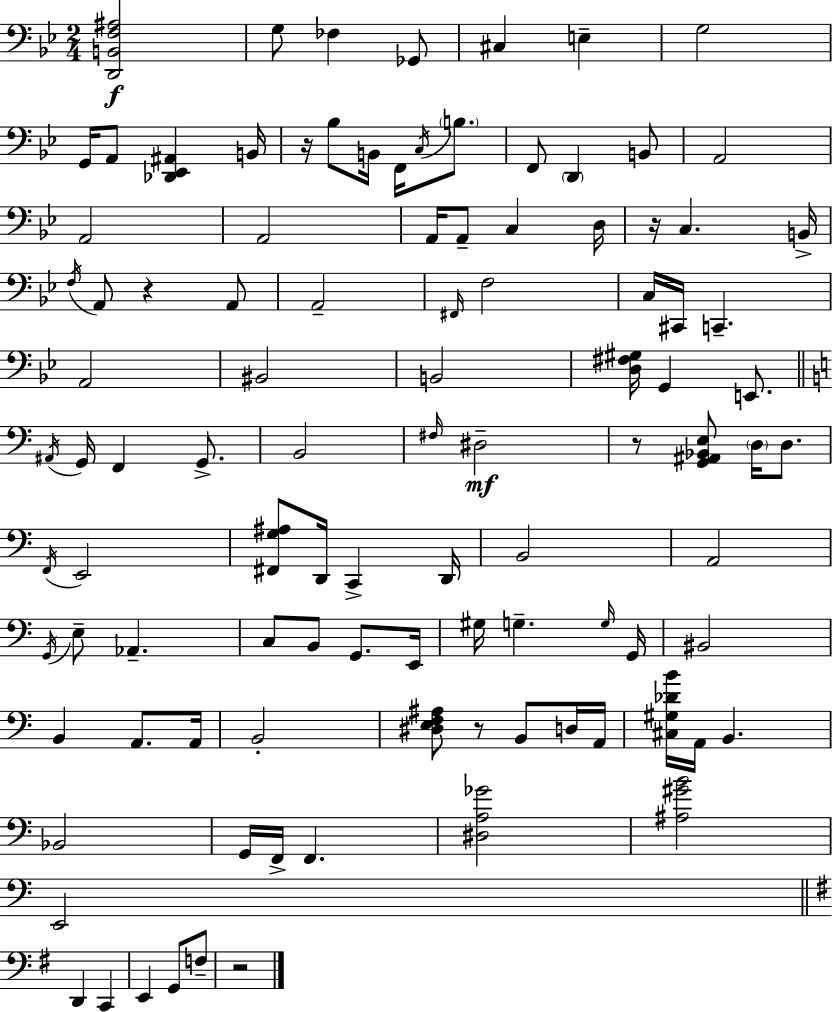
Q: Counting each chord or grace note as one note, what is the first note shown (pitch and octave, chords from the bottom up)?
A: [D2,B2,F3,A#3]